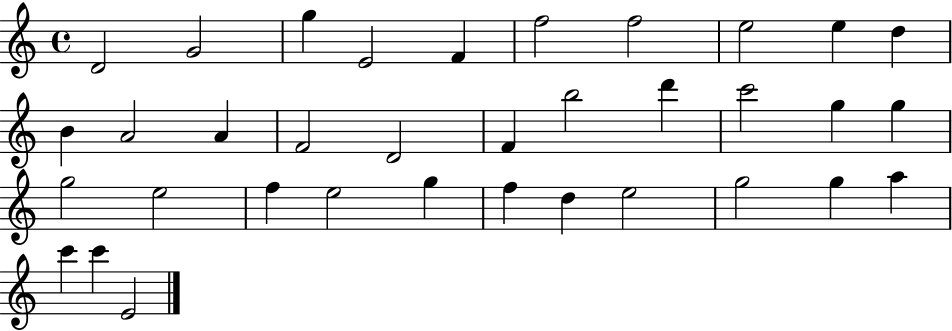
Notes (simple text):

D4/h G4/h G5/q E4/h F4/q F5/h F5/h E5/h E5/q D5/q B4/q A4/h A4/q F4/h D4/h F4/q B5/h D6/q C6/h G5/q G5/q G5/h E5/h F5/q E5/h G5/q F5/q D5/q E5/h G5/h G5/q A5/q C6/q C6/q E4/h